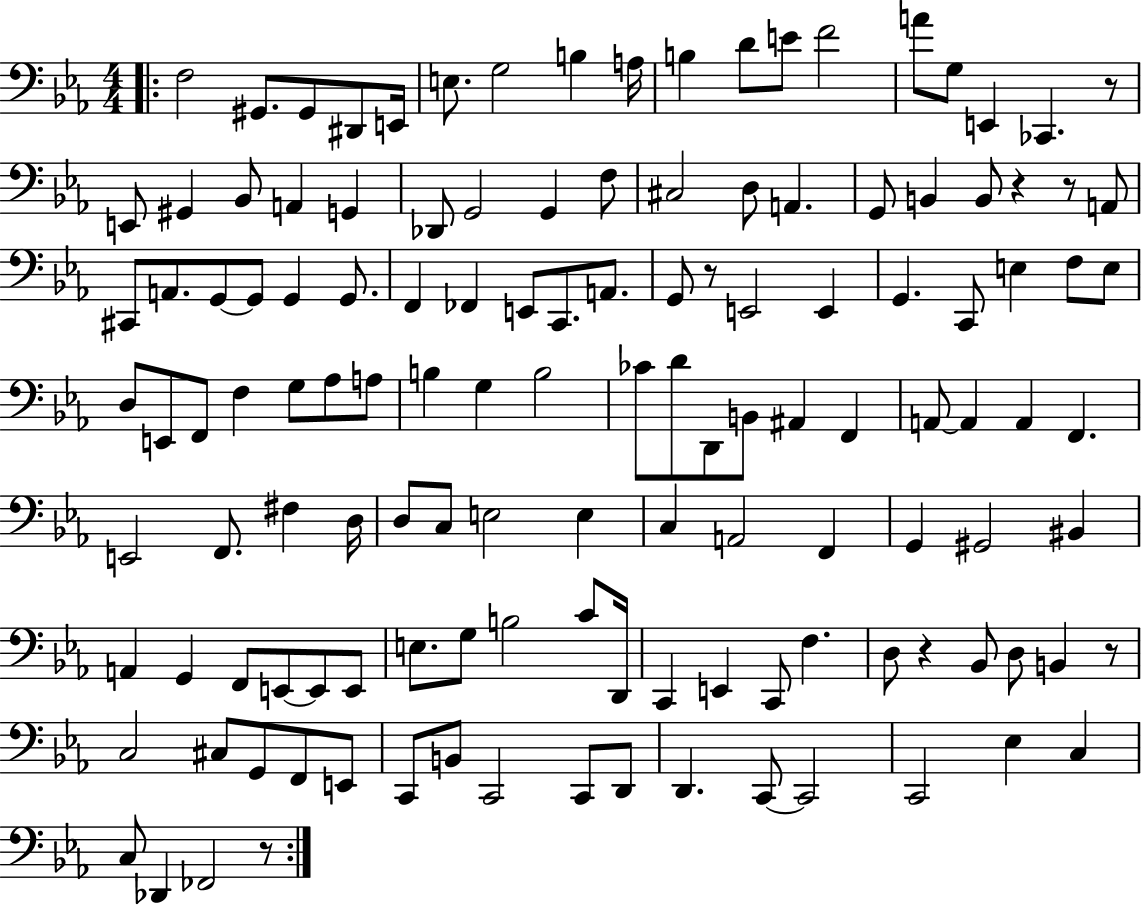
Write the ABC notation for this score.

X:1
T:
M:4/4
L:1/8
K:Eb clef=bass
|: F,4 ^G,,3/2 ^G,, ^D,, =E,,/2 | =E,3/2 G,4 =B,2 =A,/2 | =B,2 D =E F4 | =A G, =E,,2 _C,,3 z |
=E,, ^G,,2 B,, =A,,2 =G,,2 | _D,, G,,4 G,,2 F, | ^C,4 D, =A,,3 | G,, =B,,2 =B,, z2 z =A,, |
^C,, =A,,3/2 G,,- G,, G,,2 G,,3/2 | F,,2 _F,,2 =E,, C,,3/2 =A,,3/2 | G,, z =E,,4 =E,,2 | G,,3 C,, =E,2 F, =E, |
D, =E,, F,, F,2 G, A, =A, | =B,2 G,2 =B,4 | _C D D,, =B,, ^A,,2 F,,2 | =A,,- =A,,2 =A,,2 F,,3 |
=E,,4 F,,3/2 ^F,2 D,/2 | D, C, =E,4 =E,2 | C,2 =A,,4 F,,2 | G,,2 ^G,,4 ^B,,2 |
=A,,2 G,,2 F,, =E,,- =E,, =E,, | =E,3/2 G, =B,4 C D,,/2 | C,,2 =E,,2 C,, F,3 | D, z2 B,, D, =B,,2 z |
C,4 ^C, G,, F,, =E,, | C,, =B,, C,,4 C,, D,, | D,,3 C,,- C,,4 | C,,4 E,2 C,2 |
C, _D,,2 _F,,4 z :|